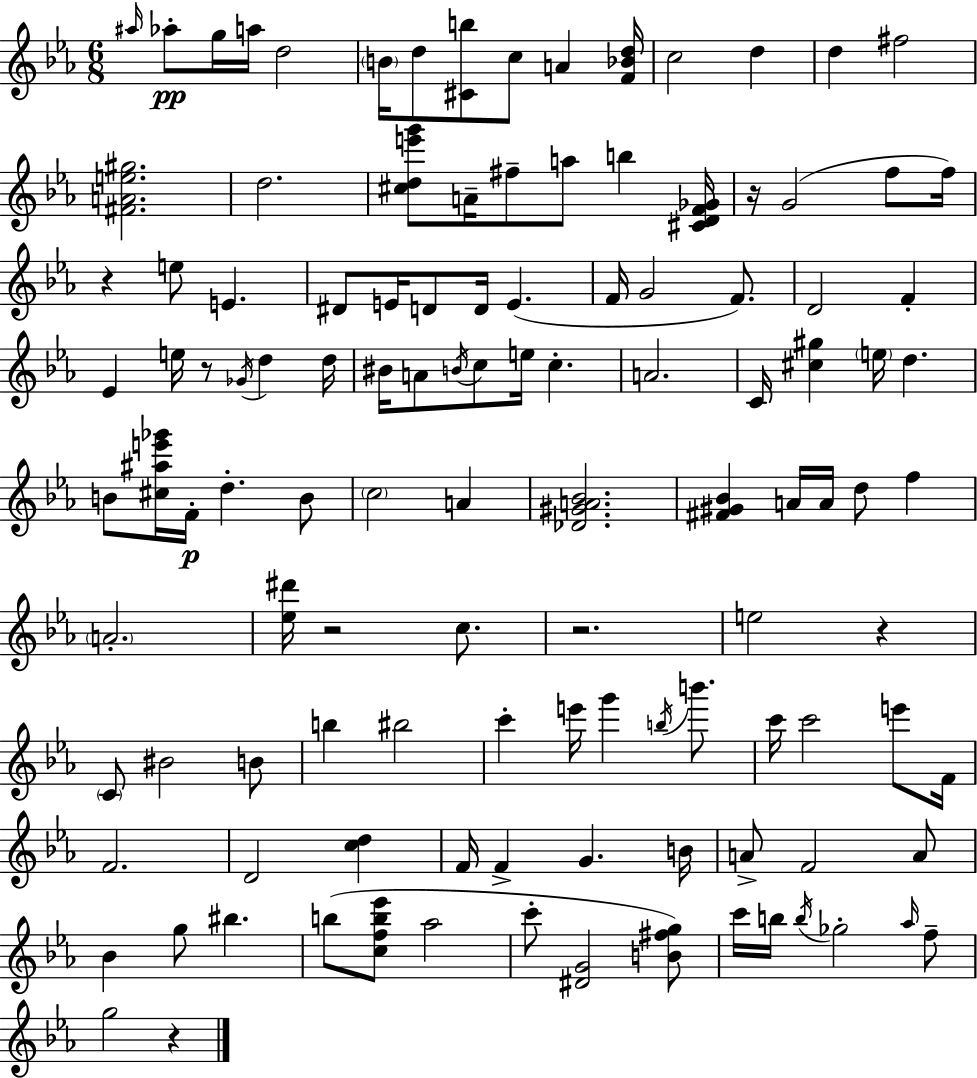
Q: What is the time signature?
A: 6/8